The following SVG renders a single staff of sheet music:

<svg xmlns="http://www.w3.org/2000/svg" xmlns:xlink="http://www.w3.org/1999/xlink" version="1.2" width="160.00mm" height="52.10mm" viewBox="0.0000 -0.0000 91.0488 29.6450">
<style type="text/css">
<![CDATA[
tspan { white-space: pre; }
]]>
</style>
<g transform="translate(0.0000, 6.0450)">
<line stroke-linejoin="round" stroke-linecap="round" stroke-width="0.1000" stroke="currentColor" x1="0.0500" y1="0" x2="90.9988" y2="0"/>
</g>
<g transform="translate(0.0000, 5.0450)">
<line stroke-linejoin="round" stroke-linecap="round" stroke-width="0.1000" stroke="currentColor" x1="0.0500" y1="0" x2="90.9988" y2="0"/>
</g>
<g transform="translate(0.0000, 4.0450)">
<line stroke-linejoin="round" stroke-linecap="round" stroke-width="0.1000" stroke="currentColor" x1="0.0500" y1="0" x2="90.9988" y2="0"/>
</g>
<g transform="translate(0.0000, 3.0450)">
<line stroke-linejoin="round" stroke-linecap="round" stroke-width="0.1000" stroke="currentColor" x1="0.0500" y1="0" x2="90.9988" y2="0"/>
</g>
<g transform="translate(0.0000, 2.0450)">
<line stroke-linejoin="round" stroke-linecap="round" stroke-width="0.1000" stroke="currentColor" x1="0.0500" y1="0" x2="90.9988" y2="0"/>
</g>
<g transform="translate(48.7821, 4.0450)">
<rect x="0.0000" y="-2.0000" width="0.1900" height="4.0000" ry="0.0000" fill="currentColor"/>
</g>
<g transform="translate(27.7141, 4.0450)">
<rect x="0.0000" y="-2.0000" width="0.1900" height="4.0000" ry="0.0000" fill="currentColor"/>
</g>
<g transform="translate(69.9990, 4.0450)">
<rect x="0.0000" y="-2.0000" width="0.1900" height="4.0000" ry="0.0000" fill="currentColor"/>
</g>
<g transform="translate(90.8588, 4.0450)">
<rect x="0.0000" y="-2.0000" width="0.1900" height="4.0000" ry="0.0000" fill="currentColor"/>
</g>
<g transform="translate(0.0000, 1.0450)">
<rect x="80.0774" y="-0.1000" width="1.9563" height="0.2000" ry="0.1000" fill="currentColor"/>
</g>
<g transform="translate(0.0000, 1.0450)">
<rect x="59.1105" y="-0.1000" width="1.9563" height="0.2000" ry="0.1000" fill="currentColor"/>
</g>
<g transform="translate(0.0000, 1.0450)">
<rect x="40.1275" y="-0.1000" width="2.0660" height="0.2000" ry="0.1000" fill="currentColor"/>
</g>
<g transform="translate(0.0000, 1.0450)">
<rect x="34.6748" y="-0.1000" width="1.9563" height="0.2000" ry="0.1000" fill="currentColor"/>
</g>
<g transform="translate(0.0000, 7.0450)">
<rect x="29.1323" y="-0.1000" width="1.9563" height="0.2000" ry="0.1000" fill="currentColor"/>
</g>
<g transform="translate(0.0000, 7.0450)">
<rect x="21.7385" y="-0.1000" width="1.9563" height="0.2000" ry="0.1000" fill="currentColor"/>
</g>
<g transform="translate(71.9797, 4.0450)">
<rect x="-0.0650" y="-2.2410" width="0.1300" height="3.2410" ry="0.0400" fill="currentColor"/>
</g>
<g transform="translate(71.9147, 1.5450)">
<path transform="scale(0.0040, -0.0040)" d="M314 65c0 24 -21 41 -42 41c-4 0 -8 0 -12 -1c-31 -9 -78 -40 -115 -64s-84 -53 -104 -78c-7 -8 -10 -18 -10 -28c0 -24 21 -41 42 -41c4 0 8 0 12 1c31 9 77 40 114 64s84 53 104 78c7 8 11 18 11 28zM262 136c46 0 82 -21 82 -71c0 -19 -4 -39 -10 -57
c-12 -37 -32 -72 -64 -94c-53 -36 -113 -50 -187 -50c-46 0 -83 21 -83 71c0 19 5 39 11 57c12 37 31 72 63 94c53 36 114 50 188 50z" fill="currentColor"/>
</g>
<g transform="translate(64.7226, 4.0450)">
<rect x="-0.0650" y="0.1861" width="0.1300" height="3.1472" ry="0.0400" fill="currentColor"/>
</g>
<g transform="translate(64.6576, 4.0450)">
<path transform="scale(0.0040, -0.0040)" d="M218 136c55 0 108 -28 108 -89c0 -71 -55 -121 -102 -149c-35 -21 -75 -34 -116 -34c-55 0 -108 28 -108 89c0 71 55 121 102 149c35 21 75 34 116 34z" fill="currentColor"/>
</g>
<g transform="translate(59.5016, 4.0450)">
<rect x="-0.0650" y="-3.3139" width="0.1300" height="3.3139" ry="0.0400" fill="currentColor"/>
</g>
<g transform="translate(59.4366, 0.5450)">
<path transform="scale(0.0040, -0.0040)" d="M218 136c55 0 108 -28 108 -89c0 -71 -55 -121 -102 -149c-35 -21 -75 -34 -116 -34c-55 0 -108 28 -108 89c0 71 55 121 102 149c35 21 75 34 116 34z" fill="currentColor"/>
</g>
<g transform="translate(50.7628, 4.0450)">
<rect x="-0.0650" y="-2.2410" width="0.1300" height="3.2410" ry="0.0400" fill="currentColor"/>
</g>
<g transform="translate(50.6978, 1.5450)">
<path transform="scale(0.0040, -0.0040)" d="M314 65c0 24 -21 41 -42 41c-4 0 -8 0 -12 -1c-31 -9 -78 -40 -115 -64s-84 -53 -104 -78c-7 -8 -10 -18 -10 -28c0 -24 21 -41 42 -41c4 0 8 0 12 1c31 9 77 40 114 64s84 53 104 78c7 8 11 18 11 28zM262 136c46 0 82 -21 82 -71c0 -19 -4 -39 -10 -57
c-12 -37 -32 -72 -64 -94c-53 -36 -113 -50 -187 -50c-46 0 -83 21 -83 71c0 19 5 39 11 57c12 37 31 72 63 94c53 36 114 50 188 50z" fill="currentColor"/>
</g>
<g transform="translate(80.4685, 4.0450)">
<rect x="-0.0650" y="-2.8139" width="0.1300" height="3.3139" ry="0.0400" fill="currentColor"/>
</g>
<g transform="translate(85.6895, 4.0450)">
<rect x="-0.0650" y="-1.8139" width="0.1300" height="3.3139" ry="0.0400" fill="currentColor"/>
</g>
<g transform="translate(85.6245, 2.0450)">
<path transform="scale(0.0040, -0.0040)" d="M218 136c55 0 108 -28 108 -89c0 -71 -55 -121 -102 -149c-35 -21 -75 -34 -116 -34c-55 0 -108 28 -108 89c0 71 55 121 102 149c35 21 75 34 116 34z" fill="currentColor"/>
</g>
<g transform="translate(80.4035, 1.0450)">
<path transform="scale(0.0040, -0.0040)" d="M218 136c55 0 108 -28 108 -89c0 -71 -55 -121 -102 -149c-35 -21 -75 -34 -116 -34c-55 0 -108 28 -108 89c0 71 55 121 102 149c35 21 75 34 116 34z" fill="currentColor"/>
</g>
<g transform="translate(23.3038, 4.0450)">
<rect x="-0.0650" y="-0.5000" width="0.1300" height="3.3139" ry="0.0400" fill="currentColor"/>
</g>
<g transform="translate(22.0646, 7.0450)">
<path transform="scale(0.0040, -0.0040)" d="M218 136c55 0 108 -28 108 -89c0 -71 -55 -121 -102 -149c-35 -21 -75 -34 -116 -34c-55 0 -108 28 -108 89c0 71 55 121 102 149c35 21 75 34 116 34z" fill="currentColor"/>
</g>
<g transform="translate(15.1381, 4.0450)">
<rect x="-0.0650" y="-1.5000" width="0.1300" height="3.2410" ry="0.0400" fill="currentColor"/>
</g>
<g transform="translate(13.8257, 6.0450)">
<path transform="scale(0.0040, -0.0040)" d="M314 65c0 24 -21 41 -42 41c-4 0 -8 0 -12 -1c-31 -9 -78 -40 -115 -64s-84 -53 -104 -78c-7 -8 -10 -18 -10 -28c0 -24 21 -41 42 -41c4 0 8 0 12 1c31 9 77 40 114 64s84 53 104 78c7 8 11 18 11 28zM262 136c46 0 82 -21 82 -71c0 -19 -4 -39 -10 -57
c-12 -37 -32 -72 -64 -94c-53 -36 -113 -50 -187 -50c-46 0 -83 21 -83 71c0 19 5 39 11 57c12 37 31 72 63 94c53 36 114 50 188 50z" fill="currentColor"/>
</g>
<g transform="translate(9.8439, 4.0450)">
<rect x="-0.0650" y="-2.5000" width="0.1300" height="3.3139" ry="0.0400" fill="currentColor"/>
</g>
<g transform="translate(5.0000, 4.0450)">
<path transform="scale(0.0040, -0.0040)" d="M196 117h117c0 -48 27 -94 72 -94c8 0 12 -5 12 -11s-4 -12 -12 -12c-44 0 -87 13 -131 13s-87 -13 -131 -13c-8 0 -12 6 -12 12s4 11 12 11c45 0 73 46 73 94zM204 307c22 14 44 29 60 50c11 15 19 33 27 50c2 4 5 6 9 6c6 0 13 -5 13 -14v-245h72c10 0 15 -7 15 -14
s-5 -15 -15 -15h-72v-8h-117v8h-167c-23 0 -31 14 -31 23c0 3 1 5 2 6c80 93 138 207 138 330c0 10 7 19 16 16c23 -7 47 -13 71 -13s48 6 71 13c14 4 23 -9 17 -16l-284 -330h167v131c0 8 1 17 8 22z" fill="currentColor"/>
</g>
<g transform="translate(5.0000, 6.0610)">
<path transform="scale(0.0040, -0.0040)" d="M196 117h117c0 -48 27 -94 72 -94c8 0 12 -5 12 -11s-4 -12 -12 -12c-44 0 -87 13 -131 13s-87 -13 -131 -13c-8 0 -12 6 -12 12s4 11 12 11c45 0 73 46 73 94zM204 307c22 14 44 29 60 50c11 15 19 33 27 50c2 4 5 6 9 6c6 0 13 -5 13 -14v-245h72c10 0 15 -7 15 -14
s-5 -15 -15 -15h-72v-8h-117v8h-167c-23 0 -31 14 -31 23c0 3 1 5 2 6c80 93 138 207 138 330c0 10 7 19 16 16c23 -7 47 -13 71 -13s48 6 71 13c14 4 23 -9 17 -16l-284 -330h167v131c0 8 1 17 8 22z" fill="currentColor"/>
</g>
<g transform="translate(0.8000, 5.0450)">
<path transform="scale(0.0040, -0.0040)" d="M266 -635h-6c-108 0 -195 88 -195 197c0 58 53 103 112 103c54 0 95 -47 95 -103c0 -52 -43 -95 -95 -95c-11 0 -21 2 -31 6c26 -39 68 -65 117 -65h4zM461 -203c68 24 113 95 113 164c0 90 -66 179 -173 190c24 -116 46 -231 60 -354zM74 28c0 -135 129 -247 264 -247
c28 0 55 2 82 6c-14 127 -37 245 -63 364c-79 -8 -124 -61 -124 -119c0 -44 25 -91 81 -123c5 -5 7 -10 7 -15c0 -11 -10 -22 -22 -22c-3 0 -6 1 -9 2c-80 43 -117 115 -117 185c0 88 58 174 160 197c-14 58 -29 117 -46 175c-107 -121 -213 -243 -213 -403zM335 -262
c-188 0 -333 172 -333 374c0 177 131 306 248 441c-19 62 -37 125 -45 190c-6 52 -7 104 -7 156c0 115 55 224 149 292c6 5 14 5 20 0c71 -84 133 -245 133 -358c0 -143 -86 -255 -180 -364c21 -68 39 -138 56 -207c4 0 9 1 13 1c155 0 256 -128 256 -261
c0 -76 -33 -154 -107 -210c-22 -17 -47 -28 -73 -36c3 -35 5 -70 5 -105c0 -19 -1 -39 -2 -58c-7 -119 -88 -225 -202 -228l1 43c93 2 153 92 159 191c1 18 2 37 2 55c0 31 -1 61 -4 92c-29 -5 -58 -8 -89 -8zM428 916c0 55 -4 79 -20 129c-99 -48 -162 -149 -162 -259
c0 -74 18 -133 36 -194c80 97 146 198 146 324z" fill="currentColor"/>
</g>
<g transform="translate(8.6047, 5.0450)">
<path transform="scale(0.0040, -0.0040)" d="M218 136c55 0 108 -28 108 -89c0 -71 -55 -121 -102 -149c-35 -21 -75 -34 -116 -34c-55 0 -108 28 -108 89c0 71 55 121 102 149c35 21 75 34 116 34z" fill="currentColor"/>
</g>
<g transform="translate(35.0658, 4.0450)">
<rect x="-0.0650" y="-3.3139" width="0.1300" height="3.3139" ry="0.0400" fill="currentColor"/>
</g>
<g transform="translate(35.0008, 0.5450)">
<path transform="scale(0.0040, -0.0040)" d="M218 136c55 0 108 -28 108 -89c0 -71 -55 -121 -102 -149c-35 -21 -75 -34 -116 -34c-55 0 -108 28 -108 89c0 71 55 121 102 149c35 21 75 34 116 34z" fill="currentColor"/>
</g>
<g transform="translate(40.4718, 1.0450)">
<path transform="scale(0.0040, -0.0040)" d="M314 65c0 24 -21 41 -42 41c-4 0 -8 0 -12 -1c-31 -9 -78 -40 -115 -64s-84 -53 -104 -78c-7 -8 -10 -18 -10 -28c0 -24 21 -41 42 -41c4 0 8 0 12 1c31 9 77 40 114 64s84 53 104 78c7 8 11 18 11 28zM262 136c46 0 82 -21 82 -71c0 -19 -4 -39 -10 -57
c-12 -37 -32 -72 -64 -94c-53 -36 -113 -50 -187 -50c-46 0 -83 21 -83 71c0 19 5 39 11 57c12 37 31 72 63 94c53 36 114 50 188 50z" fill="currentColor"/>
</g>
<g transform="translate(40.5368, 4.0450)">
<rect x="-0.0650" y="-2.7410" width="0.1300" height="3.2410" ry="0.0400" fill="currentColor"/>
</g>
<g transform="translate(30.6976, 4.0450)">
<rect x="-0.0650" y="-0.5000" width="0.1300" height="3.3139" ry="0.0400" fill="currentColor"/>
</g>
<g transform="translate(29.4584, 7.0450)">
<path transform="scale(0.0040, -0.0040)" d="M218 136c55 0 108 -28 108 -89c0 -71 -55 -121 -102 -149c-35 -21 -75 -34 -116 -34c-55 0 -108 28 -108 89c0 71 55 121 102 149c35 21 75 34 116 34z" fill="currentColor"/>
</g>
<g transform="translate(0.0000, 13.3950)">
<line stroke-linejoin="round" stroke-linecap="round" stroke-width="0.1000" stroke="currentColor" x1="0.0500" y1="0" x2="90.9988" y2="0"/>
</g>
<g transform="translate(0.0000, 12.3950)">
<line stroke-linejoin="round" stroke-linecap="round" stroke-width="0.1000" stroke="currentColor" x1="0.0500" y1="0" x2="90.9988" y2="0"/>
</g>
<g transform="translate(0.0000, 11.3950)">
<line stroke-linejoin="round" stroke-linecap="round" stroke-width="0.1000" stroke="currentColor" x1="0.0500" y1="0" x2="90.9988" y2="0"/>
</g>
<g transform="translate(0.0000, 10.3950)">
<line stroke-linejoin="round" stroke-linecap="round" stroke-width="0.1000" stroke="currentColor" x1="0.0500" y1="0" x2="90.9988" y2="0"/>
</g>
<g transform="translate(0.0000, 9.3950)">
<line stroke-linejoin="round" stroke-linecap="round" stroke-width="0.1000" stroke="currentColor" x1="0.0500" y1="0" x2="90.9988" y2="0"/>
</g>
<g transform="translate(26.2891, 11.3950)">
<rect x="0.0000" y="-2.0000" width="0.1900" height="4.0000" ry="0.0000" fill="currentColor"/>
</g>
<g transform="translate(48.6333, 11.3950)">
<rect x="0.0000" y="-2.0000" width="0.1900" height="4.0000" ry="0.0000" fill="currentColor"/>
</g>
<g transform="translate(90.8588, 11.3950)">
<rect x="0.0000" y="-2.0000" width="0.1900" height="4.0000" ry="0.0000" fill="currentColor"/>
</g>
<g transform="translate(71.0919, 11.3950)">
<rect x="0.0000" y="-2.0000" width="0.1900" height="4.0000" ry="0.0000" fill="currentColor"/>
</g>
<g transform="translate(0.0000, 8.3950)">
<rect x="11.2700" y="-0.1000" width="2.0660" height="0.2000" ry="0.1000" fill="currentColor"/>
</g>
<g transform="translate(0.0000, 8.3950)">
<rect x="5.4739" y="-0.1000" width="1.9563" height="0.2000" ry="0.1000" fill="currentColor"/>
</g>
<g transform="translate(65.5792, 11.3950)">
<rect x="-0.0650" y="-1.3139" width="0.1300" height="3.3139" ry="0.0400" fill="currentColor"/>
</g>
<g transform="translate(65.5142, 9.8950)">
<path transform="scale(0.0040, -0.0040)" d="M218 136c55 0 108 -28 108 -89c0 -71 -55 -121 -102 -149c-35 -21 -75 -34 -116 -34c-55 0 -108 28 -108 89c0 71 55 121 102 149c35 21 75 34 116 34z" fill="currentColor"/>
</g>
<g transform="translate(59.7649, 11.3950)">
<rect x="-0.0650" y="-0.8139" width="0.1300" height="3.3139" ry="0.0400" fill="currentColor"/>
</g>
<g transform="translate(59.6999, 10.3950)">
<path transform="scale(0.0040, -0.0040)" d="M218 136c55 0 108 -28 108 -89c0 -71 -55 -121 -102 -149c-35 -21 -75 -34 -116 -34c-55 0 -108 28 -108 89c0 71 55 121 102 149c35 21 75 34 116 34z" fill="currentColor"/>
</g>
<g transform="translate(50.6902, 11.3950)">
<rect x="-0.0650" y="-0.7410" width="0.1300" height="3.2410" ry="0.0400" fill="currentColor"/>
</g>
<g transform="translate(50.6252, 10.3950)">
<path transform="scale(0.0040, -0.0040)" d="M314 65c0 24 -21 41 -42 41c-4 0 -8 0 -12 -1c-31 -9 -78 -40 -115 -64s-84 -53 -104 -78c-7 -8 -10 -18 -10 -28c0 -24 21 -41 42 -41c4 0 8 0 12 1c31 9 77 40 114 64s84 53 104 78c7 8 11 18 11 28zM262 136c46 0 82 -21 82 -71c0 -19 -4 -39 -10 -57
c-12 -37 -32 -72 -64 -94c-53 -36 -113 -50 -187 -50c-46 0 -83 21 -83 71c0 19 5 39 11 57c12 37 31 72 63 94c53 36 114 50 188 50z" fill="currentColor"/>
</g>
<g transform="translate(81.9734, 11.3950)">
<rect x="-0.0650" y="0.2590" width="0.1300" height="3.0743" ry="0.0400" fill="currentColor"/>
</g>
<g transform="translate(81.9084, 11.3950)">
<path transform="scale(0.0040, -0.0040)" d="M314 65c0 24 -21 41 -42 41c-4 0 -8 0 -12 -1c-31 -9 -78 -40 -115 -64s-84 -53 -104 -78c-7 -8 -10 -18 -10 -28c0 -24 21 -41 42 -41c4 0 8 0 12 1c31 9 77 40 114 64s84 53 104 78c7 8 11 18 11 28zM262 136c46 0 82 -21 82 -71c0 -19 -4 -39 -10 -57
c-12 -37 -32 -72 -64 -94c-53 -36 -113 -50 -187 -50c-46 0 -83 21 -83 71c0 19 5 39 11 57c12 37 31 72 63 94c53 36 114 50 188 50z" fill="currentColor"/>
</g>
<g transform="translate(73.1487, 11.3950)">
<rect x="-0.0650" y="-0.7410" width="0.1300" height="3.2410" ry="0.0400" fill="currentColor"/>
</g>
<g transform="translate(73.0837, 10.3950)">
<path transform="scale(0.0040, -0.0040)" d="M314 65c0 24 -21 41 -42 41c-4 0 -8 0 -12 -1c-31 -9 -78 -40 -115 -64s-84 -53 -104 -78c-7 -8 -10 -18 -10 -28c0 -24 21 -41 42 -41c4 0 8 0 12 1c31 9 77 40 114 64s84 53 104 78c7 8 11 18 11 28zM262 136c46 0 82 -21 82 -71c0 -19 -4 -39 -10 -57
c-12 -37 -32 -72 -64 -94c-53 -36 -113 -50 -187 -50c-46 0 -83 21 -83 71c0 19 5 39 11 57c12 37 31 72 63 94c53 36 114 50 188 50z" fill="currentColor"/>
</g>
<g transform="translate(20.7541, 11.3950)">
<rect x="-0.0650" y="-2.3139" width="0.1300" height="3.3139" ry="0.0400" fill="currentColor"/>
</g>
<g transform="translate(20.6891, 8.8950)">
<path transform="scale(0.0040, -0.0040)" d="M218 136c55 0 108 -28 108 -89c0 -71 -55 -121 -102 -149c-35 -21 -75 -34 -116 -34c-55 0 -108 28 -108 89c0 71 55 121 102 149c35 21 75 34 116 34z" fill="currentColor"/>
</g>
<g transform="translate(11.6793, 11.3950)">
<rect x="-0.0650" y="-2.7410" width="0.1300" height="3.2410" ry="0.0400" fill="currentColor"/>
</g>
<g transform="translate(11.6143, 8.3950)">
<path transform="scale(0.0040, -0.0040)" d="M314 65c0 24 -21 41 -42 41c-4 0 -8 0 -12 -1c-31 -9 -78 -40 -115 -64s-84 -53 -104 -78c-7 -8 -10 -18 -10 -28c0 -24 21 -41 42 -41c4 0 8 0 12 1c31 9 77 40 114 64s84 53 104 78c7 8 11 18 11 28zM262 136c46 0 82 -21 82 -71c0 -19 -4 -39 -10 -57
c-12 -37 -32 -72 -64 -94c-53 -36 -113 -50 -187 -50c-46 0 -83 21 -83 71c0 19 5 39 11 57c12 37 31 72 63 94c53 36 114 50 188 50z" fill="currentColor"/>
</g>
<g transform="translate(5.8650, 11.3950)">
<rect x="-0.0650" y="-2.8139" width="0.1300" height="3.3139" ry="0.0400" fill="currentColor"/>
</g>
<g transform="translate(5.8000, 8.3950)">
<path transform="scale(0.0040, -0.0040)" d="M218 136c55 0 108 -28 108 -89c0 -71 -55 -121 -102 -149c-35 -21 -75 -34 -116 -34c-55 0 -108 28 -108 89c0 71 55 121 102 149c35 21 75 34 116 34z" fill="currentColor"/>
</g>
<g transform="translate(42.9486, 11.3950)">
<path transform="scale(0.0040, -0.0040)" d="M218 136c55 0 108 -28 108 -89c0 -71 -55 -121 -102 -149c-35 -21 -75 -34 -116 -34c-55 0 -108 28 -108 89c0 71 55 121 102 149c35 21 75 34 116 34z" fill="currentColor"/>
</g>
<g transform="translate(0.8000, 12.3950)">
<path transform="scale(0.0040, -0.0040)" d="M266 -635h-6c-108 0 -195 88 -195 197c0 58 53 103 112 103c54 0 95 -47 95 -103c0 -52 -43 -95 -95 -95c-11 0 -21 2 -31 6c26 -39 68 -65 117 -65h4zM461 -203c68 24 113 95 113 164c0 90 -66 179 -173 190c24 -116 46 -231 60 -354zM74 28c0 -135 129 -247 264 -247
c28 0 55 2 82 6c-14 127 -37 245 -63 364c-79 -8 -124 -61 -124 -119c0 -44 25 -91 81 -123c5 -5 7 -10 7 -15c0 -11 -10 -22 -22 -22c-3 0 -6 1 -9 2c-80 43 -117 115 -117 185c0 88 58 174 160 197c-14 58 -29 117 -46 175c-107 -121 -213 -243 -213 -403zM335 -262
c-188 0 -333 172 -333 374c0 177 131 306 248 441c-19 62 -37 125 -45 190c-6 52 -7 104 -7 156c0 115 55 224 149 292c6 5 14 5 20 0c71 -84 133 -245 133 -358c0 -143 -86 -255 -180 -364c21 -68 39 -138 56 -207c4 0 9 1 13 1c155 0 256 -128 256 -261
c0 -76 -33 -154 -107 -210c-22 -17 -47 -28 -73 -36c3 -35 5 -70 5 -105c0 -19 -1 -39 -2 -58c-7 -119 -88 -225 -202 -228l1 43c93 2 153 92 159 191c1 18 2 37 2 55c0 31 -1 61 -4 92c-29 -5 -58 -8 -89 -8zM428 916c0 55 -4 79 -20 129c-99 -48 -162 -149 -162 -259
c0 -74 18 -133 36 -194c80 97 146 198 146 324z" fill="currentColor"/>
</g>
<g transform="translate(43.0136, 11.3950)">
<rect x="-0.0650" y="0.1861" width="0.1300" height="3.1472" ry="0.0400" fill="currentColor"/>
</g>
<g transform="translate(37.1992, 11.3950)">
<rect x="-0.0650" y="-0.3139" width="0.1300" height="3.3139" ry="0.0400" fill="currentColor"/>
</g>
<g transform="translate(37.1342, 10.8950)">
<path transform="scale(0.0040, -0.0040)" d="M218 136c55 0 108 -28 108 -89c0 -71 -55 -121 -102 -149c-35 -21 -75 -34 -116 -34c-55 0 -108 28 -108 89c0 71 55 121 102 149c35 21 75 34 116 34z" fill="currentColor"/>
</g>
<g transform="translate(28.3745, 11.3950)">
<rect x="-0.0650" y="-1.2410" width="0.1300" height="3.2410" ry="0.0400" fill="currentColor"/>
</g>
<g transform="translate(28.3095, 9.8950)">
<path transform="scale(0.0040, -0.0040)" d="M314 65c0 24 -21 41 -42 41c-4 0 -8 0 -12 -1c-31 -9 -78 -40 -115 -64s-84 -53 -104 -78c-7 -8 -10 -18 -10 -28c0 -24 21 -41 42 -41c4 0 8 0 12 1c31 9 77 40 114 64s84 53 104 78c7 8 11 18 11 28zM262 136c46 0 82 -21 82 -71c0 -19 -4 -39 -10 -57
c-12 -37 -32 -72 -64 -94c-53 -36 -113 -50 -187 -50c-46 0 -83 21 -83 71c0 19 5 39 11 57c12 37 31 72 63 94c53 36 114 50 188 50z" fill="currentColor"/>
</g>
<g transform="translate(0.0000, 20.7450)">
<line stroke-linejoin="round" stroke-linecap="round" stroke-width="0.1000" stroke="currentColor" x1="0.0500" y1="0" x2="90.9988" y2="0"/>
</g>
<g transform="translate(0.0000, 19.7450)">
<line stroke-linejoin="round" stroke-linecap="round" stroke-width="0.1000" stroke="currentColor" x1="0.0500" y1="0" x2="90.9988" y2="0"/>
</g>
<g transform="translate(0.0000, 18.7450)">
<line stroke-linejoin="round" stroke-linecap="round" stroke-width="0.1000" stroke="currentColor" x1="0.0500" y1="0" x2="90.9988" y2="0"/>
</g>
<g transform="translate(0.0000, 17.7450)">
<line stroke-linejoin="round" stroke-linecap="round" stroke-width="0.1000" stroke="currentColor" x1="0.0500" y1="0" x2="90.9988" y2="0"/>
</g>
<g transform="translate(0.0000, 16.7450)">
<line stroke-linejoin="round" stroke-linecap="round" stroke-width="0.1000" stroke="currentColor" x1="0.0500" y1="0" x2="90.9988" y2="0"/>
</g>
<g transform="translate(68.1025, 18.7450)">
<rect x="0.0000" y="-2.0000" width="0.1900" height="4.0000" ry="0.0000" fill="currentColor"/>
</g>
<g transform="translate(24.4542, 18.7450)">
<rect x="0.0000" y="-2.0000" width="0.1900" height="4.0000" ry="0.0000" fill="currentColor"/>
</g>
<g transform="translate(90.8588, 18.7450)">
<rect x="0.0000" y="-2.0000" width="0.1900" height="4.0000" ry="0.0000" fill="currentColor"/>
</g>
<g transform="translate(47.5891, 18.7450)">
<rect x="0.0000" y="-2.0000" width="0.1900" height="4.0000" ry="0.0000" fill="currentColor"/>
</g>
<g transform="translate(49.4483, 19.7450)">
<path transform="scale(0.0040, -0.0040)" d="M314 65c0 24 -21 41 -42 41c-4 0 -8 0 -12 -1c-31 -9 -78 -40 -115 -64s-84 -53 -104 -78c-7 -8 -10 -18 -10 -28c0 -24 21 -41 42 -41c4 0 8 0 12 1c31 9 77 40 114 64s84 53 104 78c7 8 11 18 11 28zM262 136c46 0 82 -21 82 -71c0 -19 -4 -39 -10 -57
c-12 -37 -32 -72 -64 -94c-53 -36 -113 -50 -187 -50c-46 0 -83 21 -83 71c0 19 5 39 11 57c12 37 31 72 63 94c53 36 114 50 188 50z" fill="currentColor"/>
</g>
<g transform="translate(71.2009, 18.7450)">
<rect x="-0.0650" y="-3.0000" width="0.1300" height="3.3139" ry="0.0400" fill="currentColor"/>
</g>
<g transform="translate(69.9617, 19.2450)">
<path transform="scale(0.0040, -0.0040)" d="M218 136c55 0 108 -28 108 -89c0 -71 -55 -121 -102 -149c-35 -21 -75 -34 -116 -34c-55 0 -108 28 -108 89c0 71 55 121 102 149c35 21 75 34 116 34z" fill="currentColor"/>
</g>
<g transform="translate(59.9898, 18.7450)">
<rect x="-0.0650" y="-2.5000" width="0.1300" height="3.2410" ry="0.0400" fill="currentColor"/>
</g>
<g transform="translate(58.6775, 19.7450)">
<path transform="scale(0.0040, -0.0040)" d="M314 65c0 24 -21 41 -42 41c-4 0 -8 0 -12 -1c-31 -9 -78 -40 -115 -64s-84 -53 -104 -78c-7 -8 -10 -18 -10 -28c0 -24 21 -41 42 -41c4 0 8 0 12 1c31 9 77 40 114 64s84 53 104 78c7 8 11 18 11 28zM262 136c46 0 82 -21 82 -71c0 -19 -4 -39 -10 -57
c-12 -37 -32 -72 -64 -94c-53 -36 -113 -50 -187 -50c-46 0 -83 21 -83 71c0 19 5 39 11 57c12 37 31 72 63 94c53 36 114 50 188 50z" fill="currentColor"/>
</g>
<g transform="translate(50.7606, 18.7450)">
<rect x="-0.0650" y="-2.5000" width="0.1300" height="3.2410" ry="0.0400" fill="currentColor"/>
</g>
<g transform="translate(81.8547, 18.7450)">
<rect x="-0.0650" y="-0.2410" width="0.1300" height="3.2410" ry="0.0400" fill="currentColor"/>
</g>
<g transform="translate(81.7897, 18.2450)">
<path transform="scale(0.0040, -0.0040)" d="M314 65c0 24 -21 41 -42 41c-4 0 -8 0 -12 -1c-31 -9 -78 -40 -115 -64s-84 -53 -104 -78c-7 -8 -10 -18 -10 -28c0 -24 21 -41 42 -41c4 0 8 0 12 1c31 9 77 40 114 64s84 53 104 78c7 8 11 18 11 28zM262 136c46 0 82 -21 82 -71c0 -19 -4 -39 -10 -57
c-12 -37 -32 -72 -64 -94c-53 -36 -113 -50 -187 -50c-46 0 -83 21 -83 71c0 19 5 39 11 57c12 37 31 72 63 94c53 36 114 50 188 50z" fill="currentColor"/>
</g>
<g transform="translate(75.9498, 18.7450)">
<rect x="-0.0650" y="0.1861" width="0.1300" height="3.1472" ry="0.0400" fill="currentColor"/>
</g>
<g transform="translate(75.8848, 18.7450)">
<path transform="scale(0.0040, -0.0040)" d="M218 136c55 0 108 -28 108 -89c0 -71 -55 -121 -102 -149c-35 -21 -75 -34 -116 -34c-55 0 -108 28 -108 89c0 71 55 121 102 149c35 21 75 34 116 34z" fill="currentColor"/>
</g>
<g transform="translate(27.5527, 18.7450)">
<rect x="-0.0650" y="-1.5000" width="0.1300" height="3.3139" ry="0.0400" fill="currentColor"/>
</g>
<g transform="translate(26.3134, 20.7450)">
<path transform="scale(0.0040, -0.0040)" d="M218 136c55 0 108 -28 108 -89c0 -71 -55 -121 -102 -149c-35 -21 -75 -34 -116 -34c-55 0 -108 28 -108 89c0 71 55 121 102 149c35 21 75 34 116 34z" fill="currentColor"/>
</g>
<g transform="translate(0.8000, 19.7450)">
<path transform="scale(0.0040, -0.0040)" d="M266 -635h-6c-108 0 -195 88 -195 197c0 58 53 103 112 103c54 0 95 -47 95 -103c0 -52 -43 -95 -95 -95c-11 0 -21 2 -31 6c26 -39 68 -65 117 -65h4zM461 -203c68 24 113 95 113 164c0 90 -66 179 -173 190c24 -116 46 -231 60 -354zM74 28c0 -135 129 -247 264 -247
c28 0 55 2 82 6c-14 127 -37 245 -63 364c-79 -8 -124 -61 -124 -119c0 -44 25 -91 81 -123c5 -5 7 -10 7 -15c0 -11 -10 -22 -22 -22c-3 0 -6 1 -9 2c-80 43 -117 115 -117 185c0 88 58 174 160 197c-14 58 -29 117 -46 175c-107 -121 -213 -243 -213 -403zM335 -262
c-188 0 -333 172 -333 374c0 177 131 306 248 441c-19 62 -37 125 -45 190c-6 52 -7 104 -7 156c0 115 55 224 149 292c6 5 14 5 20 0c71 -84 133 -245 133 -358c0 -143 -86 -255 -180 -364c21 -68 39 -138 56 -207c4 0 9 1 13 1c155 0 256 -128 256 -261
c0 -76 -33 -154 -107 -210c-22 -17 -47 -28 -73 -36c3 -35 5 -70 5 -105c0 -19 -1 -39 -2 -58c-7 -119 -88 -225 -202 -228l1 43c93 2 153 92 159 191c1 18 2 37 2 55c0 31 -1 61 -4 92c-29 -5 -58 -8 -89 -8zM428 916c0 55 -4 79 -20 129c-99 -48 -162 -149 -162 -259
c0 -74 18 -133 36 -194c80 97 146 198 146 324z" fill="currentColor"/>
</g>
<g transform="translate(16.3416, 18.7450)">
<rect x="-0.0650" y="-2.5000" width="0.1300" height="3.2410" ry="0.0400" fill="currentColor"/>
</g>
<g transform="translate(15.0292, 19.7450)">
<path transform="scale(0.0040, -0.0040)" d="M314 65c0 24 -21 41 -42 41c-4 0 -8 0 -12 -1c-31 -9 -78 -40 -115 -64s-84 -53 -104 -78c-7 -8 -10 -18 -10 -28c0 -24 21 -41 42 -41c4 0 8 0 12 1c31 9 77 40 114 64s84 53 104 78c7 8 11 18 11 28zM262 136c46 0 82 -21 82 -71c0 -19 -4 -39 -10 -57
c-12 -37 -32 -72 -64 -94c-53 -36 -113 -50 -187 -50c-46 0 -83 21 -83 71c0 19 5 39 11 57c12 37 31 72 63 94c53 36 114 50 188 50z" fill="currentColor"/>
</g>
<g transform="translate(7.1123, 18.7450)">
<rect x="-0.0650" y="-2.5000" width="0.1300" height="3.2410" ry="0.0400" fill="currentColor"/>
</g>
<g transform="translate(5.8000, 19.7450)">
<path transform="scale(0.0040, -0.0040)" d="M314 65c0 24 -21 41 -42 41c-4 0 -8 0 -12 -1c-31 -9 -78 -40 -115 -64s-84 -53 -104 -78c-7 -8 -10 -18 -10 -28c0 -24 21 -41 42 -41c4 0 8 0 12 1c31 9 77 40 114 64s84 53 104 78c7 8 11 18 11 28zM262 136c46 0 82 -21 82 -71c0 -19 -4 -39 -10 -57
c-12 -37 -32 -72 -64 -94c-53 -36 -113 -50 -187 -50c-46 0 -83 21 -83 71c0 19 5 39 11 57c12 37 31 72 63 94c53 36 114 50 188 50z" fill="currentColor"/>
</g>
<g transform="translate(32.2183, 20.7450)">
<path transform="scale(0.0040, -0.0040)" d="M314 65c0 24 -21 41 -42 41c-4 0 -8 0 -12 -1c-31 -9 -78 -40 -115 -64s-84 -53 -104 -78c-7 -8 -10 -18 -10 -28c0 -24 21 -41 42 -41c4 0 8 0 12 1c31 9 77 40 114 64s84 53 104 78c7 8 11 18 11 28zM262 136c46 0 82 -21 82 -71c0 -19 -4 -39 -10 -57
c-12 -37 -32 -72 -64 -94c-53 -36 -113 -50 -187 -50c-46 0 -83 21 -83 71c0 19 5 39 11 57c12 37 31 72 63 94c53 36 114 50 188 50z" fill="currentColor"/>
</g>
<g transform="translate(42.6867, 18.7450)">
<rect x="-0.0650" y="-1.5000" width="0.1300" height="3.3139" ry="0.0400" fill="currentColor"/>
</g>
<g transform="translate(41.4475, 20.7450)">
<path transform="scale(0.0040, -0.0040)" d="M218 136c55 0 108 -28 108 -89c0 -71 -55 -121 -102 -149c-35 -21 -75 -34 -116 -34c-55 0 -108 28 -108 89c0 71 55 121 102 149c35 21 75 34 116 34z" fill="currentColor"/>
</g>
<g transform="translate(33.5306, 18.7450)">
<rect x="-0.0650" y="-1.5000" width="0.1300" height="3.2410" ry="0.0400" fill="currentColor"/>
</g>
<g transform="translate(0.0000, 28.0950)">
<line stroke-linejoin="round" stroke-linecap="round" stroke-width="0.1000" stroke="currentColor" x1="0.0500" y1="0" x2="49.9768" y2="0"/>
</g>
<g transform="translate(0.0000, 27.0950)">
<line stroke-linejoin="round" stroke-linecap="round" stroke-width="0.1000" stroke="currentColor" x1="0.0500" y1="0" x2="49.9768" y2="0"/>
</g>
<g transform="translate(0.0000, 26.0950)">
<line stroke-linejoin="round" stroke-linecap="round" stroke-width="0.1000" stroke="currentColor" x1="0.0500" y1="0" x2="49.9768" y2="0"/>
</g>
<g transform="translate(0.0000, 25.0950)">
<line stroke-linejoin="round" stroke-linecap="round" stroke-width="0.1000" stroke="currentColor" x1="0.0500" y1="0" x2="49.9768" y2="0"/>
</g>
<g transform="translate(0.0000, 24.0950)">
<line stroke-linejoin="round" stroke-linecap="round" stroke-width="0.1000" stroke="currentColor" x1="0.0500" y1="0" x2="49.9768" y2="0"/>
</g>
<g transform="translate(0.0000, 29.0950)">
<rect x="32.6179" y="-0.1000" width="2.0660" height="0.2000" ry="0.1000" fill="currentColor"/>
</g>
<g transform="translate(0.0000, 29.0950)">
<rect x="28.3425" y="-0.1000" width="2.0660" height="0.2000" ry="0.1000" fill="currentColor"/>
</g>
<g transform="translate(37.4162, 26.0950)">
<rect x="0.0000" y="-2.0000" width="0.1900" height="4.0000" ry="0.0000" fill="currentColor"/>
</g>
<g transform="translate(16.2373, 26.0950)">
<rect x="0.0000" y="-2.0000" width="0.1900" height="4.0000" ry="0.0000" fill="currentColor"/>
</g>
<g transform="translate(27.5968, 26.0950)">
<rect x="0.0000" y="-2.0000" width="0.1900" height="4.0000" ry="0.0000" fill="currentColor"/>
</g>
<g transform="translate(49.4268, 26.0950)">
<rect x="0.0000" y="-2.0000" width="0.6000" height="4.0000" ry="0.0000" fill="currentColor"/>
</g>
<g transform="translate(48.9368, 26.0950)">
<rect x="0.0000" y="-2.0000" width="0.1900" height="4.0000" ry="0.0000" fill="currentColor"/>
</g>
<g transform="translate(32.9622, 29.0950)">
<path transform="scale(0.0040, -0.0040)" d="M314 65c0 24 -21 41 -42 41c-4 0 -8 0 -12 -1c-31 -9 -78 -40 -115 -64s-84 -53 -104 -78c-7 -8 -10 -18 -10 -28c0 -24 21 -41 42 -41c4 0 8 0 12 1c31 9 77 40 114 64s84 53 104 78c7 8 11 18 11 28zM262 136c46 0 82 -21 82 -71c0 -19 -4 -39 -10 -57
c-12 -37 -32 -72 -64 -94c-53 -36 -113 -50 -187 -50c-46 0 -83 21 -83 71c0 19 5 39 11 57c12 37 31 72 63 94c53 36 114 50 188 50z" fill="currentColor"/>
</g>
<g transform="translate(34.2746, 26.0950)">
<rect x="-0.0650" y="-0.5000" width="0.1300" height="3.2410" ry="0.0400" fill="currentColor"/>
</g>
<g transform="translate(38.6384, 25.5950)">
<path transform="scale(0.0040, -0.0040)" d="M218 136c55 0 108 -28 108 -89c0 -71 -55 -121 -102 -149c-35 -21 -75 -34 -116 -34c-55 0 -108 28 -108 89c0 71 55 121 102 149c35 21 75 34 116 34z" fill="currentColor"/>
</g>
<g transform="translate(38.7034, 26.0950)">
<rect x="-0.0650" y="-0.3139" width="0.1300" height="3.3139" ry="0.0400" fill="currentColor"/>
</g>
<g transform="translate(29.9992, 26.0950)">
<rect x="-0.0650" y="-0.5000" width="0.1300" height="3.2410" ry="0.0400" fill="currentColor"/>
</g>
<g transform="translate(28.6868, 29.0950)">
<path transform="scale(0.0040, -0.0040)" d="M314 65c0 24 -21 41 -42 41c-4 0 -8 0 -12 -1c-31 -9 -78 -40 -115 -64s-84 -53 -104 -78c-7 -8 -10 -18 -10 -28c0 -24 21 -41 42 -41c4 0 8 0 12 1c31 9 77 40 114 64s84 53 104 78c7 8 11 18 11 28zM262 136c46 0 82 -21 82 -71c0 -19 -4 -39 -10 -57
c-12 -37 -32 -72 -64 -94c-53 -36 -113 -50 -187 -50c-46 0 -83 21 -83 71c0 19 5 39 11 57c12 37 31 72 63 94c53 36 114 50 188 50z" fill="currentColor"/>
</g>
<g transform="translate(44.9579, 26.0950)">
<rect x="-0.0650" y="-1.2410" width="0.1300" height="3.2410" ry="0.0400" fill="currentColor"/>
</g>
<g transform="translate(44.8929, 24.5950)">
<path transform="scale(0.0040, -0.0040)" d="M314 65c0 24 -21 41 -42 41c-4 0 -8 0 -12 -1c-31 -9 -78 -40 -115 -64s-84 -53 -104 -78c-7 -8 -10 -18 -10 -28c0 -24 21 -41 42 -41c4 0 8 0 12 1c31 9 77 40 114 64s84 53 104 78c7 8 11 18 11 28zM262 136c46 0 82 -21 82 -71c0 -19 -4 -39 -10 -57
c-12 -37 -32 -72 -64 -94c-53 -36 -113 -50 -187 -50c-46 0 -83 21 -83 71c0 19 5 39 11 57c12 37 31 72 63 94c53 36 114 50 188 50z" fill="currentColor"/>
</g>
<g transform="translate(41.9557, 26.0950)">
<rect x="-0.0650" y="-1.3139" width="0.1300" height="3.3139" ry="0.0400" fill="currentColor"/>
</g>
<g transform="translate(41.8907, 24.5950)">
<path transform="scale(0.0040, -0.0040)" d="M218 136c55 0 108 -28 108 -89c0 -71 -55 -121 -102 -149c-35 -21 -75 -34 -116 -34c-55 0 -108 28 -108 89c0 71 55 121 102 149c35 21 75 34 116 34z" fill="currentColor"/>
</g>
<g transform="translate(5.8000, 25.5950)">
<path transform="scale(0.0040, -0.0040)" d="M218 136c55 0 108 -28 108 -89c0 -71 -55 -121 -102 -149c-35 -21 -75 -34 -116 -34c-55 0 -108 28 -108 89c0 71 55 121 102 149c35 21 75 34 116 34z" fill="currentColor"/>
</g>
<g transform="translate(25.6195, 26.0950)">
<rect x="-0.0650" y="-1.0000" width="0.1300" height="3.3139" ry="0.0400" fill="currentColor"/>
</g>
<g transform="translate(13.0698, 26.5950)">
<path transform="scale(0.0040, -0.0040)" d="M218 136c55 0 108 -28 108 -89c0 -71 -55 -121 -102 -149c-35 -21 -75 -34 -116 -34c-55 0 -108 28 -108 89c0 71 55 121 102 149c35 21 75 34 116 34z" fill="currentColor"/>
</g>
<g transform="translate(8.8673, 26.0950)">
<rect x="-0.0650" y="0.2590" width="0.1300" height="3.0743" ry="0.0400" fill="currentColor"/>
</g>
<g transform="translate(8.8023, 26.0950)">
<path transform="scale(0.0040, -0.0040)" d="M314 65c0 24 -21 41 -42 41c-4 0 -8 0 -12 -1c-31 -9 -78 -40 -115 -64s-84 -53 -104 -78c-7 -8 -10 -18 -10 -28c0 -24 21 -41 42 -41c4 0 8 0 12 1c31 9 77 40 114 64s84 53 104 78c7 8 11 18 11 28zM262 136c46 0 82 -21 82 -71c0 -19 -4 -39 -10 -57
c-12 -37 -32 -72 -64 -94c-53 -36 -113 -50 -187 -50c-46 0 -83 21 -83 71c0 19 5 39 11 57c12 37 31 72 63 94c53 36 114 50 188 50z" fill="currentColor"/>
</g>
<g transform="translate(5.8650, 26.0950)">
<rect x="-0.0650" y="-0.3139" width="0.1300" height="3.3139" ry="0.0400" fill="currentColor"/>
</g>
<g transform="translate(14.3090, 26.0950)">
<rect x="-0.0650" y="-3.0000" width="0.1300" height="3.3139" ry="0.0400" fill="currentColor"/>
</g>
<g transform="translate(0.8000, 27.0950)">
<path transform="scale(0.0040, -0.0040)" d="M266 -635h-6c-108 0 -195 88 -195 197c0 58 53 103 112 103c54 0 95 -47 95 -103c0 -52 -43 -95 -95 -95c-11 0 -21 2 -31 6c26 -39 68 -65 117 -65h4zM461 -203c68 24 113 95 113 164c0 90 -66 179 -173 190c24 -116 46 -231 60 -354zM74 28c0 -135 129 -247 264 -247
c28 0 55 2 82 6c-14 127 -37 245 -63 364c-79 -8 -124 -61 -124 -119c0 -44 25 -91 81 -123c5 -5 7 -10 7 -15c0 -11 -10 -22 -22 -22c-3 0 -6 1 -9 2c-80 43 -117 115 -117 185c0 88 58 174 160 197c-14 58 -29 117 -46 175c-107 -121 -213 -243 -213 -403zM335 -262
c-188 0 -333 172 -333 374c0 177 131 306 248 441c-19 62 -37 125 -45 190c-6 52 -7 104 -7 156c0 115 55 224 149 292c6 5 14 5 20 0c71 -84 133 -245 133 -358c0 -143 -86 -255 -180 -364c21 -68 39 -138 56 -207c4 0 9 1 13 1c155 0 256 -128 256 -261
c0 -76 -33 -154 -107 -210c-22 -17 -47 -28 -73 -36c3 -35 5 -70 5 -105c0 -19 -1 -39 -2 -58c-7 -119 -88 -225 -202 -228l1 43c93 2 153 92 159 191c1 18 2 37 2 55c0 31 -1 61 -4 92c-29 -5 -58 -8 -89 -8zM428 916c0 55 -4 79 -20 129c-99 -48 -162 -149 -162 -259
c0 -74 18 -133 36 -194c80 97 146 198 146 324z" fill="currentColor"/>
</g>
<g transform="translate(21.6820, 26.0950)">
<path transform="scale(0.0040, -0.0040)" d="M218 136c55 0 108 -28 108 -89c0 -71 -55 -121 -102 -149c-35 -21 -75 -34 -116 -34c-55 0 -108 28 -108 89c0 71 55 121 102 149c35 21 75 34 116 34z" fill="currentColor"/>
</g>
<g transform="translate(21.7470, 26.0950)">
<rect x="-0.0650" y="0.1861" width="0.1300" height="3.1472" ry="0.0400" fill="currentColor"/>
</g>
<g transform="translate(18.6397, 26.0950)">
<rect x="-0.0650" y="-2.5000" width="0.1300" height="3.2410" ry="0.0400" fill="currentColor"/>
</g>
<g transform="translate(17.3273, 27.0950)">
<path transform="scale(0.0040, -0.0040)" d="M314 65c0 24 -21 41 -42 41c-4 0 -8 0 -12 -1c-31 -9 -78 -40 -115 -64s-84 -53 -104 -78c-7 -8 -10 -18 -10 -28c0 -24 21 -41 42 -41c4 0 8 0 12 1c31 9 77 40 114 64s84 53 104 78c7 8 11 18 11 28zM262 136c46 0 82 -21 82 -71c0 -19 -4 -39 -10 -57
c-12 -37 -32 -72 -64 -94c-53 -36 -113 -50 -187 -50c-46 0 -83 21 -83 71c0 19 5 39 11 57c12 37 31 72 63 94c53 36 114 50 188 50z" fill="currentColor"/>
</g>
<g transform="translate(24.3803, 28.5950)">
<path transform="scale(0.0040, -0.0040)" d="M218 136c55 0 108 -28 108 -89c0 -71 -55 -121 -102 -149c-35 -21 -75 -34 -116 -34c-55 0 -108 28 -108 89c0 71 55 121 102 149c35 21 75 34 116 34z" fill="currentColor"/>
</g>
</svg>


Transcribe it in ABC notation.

X:1
T:
M:4/4
L:1/8
K:C
G2 E4 C2 | C2 b2 a4 | g4 b2 B2 | g4 a2 f2 |
a2 a4 g2 | e4 c2 B2 | d4 d2 e2 | d4 B4 |
G4 G4 | E2 E4 E2 | G4 G4 | A2 B2 c4 |
c2 B4 A2 | G4 B2 D2 | C4 C4 | c2 e2 e4 |]